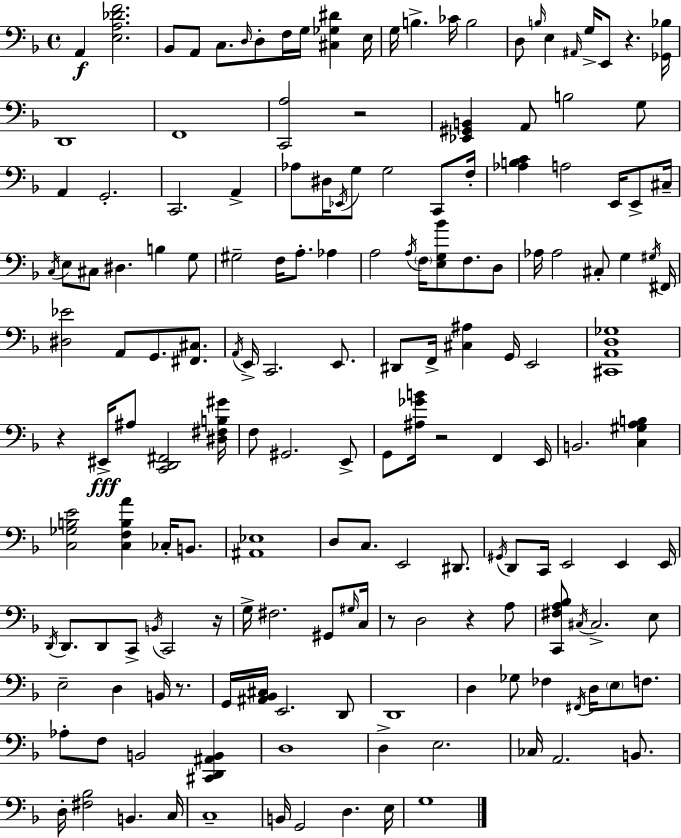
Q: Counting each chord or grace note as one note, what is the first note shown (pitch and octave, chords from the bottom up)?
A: A2